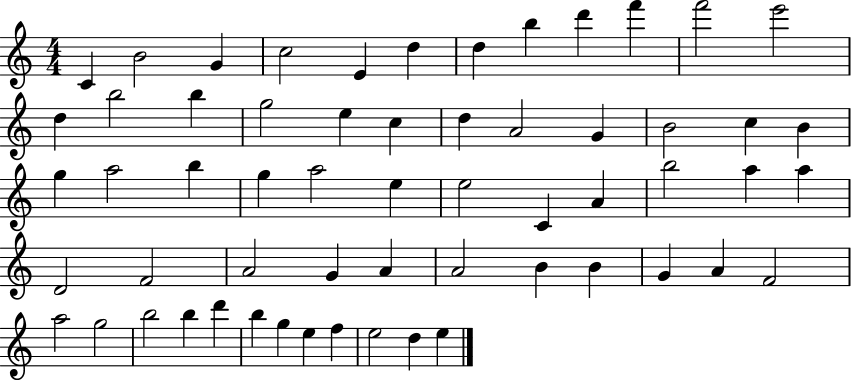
{
  \clef treble
  \numericTimeSignature
  \time 4/4
  \key c \major
  c'4 b'2 g'4 | c''2 e'4 d''4 | d''4 b''4 d'''4 f'''4 | f'''2 e'''2 | \break d''4 b''2 b''4 | g''2 e''4 c''4 | d''4 a'2 g'4 | b'2 c''4 b'4 | \break g''4 a''2 b''4 | g''4 a''2 e''4 | e''2 c'4 a'4 | b''2 a''4 a''4 | \break d'2 f'2 | a'2 g'4 a'4 | a'2 b'4 b'4 | g'4 a'4 f'2 | \break a''2 g''2 | b''2 b''4 d'''4 | b''4 g''4 e''4 f''4 | e''2 d''4 e''4 | \break \bar "|."
}